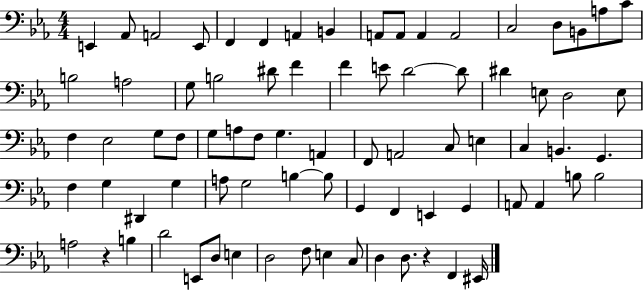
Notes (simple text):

E2/q Ab2/e A2/h E2/e F2/q F2/q A2/q B2/q A2/e A2/e A2/q A2/h C3/h D3/e B2/e A3/e C4/e B3/h A3/h G3/e B3/h D#4/e F4/q F4/q E4/e D4/h D4/e D#4/q E3/e D3/h E3/e F3/q Eb3/h G3/e F3/e G3/e A3/e F3/e G3/q. A2/q F2/e A2/h C3/e E3/q C3/q B2/q. G2/q. F3/q G3/q D#2/q G3/q A3/e G3/h B3/q B3/e G2/q F2/q E2/q G2/q A2/e A2/q B3/e B3/h A3/h R/q B3/q D4/h E2/e D3/e E3/q D3/h F3/e E3/q C3/e D3/q D3/e. R/q F2/q E#2/s